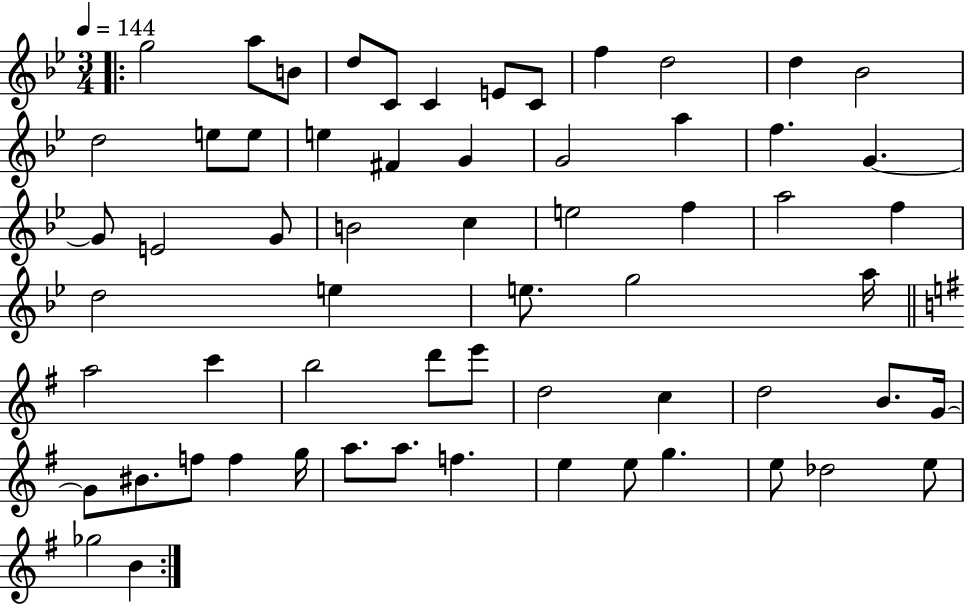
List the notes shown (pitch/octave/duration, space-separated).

G5/h A5/e B4/e D5/e C4/e C4/q E4/e C4/e F5/q D5/h D5/q Bb4/h D5/h E5/e E5/e E5/q F#4/q G4/q G4/h A5/q F5/q. G4/q. G4/e E4/h G4/e B4/h C5/q E5/h F5/q A5/h F5/q D5/h E5/q E5/e. G5/h A5/s A5/h C6/q B5/h D6/e E6/e D5/h C5/q D5/h B4/e. G4/s G4/e B#4/e. F5/e F5/q G5/s A5/e. A5/e. F5/q. E5/q E5/e G5/q. E5/e Db5/h E5/e Gb5/h B4/q